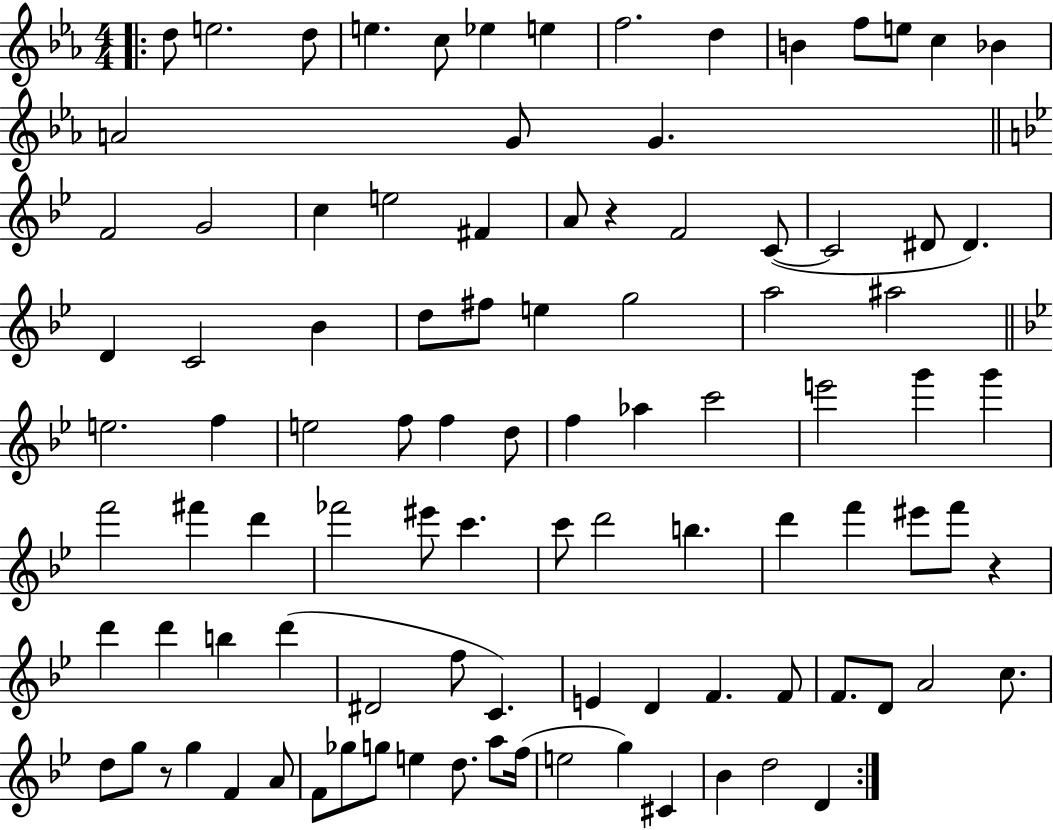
X:1
T:
M:4/4
L:1/8
K:Eb
|: d =e6 d | =e3 c _e2 =e2 | f6 d2 | =B2 f =e c2 _B2 |
=A4 G G3 ||
K:Gm
F4 G4 | c2 =e4 ^F2 | A z2 F4 (C- | C4 ^D ^D3) |
D2 C4 B2 | d ^f =e2 g4 | a4 ^a4 ||
K:Bb
=e6 f2 | =e4 f f2 d | f2 _a2 c'4 | =e'4 g'2 g'2 |
f'4 ^f'2 d'2 | _f'4 ^e' c'3 | c' d'4 =b3 | d'2 f'2 ^e' f' z2 |
d'2 d'2 =b2 (d'2 | ^D4 f C3) | =E2 D2 F3 F | F3/2 D A4 c3/2 |
d g z g2 F2 A | F _g =g =e2 d3/2 a (f/2 | =e4 g2) ^C2 | B2 d4 D2 :|